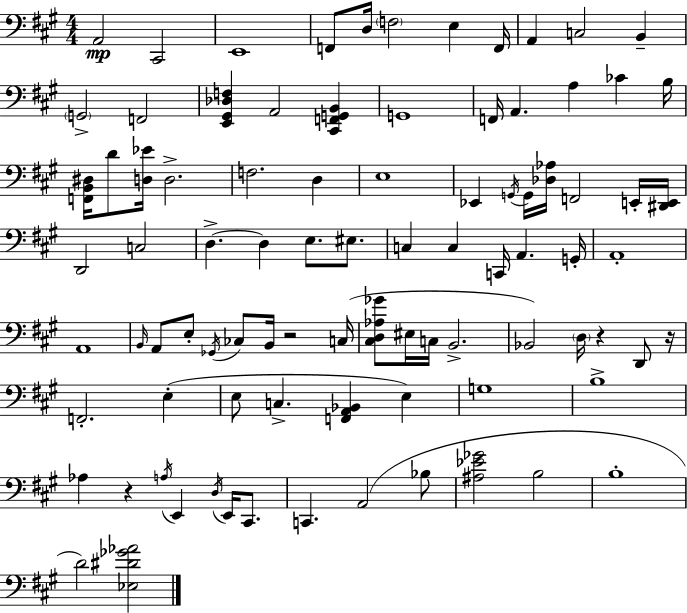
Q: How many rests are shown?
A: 4